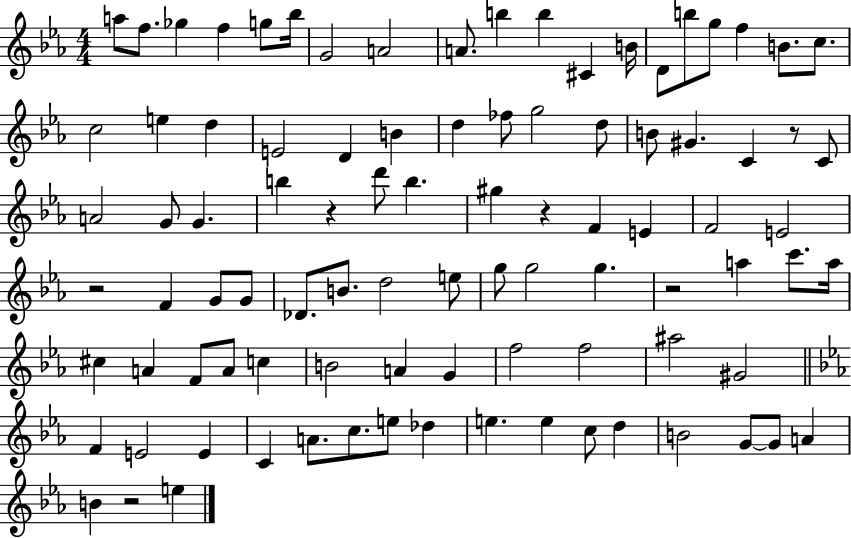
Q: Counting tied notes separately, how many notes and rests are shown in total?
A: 93